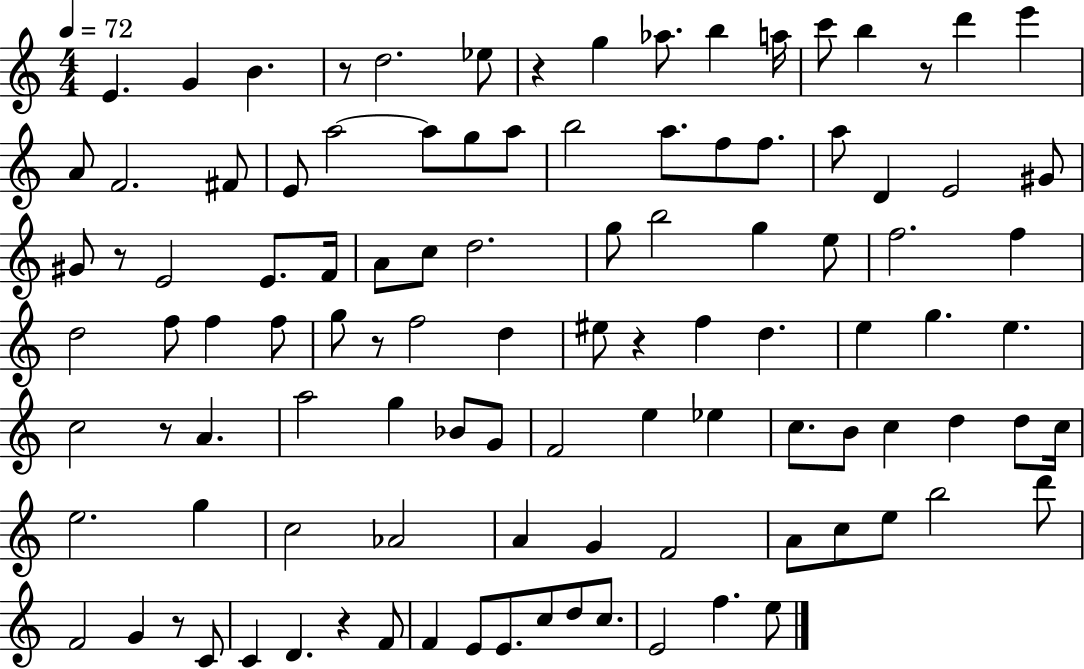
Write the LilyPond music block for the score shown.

{
  \clef treble
  \numericTimeSignature
  \time 4/4
  \key c \major
  \tempo 4 = 72
  e'4. g'4 b'4. | r8 d''2. ees''8 | r4 g''4 aes''8. b''4 a''16 | c'''8 b''4 r8 d'''4 e'''4 | \break a'8 f'2. fis'8 | e'8 a''2~ a''8 g''8 a''8 | b''2 a''8. f''8 f''8. | a''8 d'4 e'2 gis'8 | \break gis'8 r8 e'2 e'8. f'16 | a'8 c''8 d''2. | g''8 b''2 g''4 e''8 | f''2. f''4 | \break d''2 f''8 f''4 f''8 | g''8 r8 f''2 d''4 | eis''8 r4 f''4 d''4. | e''4 g''4. e''4. | \break c''2 r8 a'4. | a''2 g''4 bes'8 g'8 | f'2 e''4 ees''4 | c''8. b'8 c''4 d''4 d''8 c''16 | \break e''2. g''4 | c''2 aes'2 | a'4 g'4 f'2 | a'8 c''8 e''8 b''2 d'''8 | \break f'2 g'4 r8 c'8 | c'4 d'4. r4 f'8 | f'4 e'8 e'8. c''8 d''8 c''8. | e'2 f''4. e''8 | \break \bar "|."
}